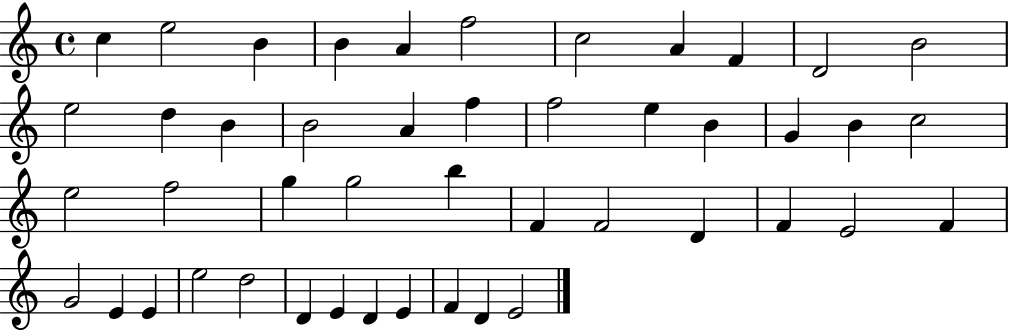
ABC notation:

X:1
T:
M:C
L:1/8
K:C
c2 e4 B2 | B2 A2 f4 | c4 A2 F2 | D4 B4 |
e4 d2 B2 | B4 A2 f2 | f4 e2 B2 | G2 B2 c4 |
e4 f4 | g2 g4 b2 | F2 F4 D2 | F2 E4 F2 |
G4 E2 E2 | e4 d4 | D2 E2 D2 E2 | F2 D2 E4 |]